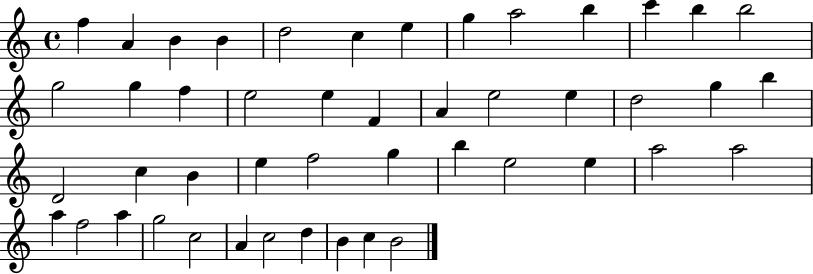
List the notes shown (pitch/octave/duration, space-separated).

F5/q A4/q B4/q B4/q D5/h C5/q E5/q G5/q A5/h B5/q C6/q B5/q B5/h G5/h G5/q F5/q E5/h E5/q F4/q A4/q E5/h E5/q D5/h G5/q B5/q D4/h C5/q B4/q E5/q F5/h G5/q B5/q E5/h E5/q A5/h A5/h A5/q F5/h A5/q G5/h C5/h A4/q C5/h D5/q B4/q C5/q B4/h